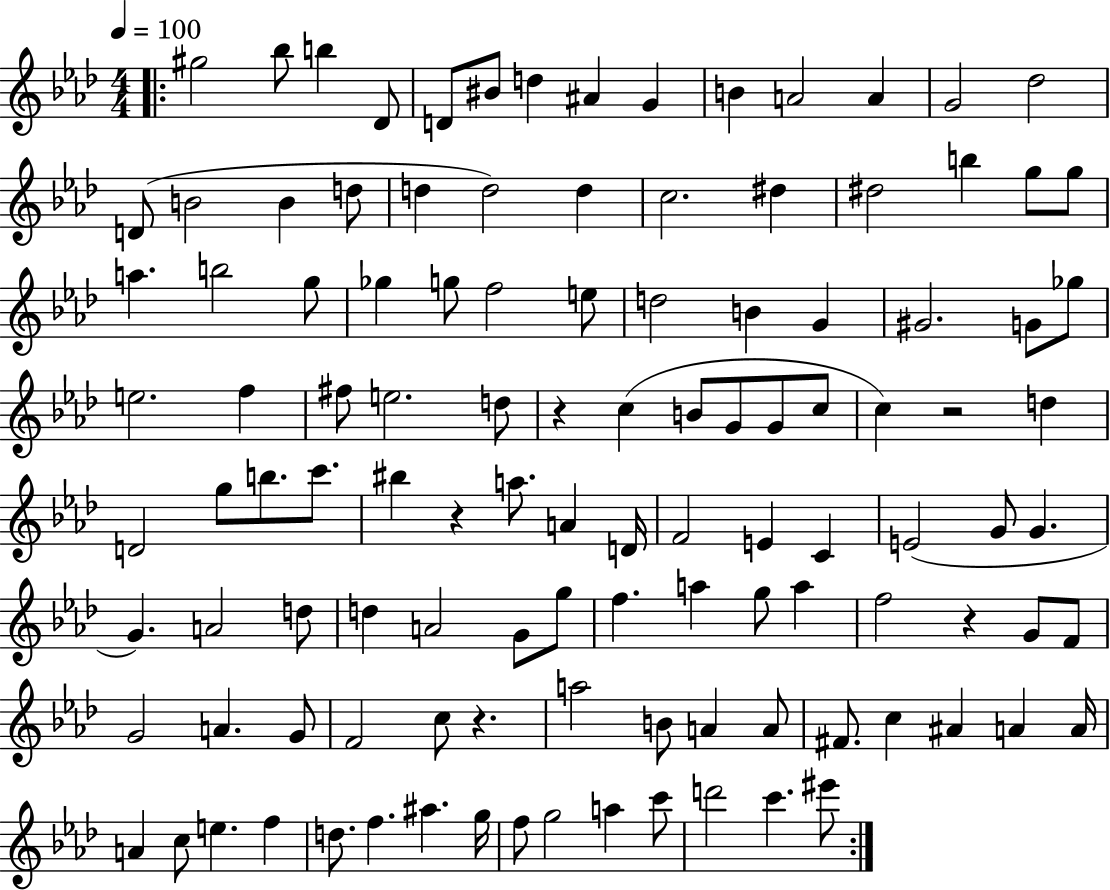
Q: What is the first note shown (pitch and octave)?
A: G#5